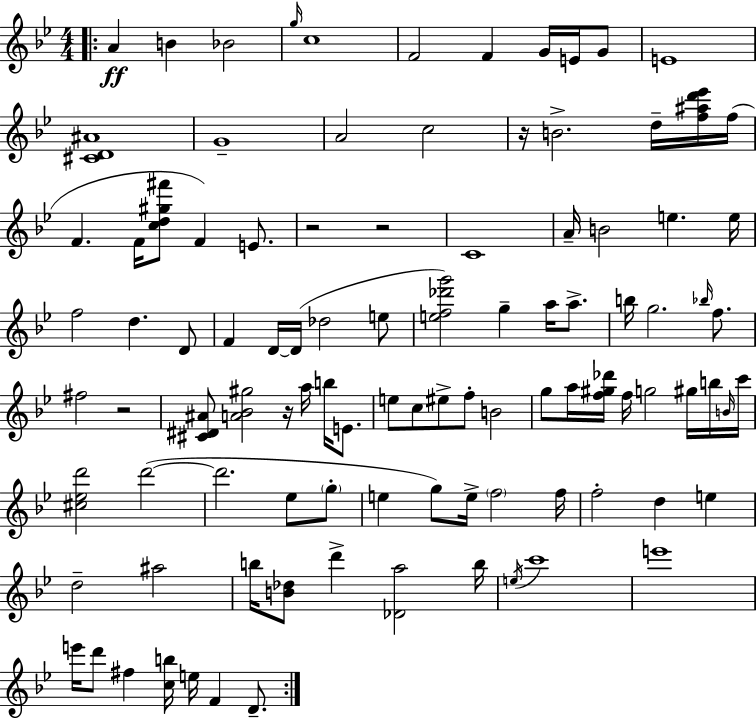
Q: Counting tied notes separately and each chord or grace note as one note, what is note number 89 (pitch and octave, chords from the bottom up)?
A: E6